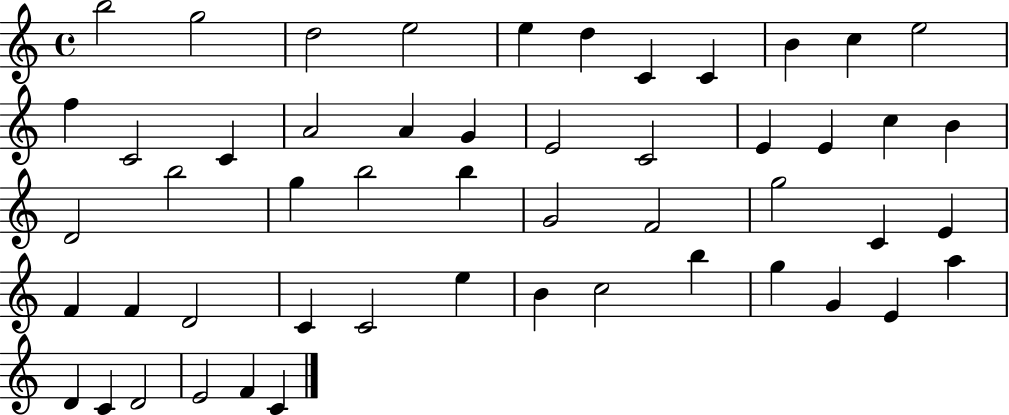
B5/h G5/h D5/h E5/h E5/q D5/q C4/q C4/q B4/q C5/q E5/h F5/q C4/h C4/q A4/h A4/q G4/q E4/h C4/h E4/q E4/q C5/q B4/q D4/h B5/h G5/q B5/h B5/q G4/h F4/h G5/h C4/q E4/q F4/q F4/q D4/h C4/q C4/h E5/q B4/q C5/h B5/q G5/q G4/q E4/q A5/q D4/q C4/q D4/h E4/h F4/q C4/q